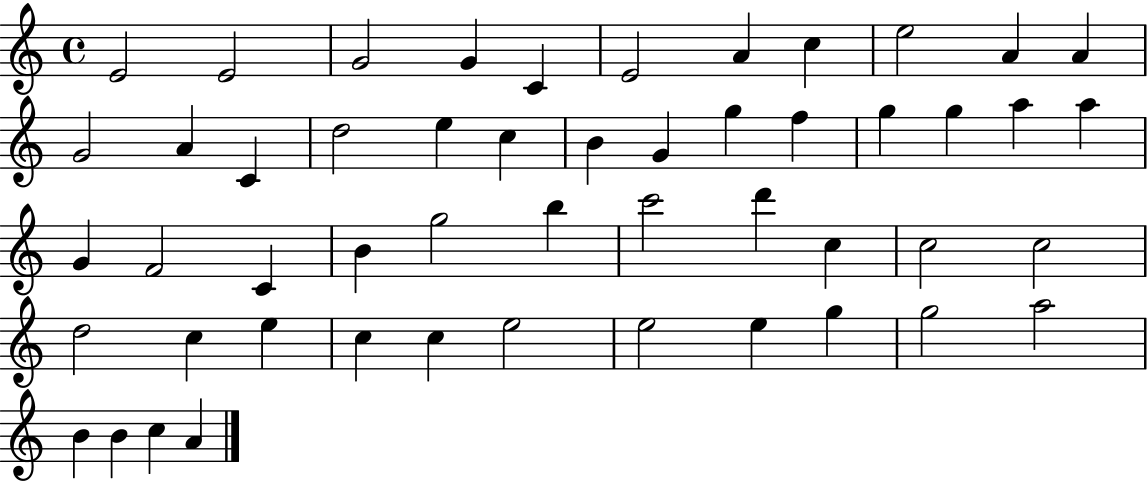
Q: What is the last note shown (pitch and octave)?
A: A4